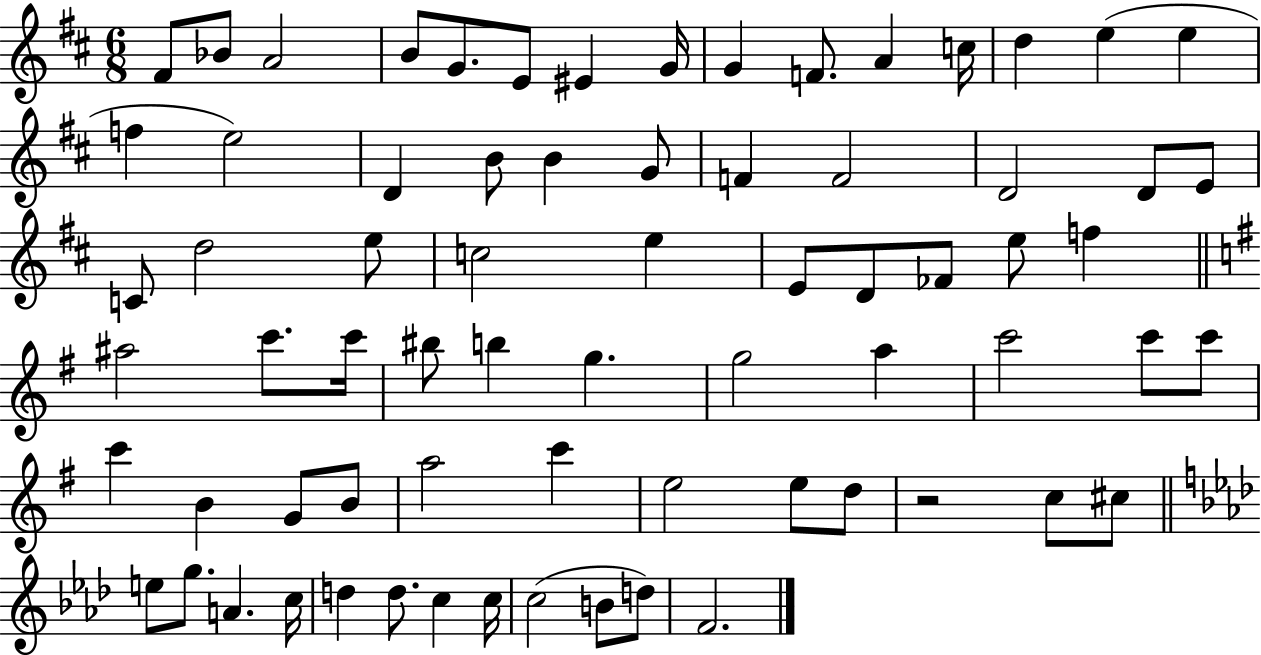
F#4/e Bb4/e A4/h B4/e G4/e. E4/e E#4/q G4/s G4/q F4/e. A4/q C5/s D5/q E5/q E5/q F5/q E5/h D4/q B4/e B4/q G4/e F4/q F4/h D4/h D4/e E4/e C4/e D5/h E5/e C5/h E5/q E4/e D4/e Fb4/e E5/e F5/q A#5/h C6/e. C6/s B#5/e B5/q G5/q. G5/h A5/q C6/h C6/e C6/e C6/q B4/q G4/e B4/e A5/h C6/q E5/h E5/e D5/e R/h C5/e C#5/e E5/e G5/e. A4/q. C5/s D5/q D5/e. C5/q C5/s C5/h B4/e D5/e F4/h.